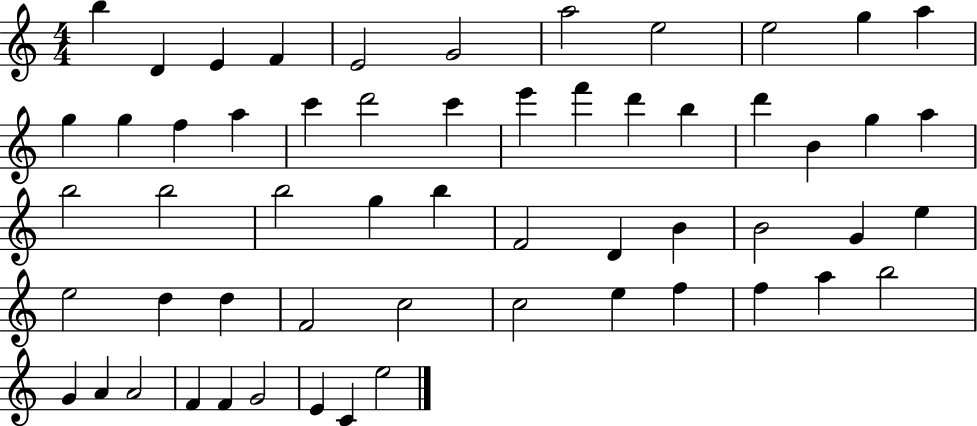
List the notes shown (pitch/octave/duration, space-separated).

B5/q D4/q E4/q F4/q E4/h G4/h A5/h E5/h E5/h G5/q A5/q G5/q G5/q F5/q A5/q C6/q D6/h C6/q E6/q F6/q D6/q B5/q D6/q B4/q G5/q A5/q B5/h B5/h B5/h G5/q B5/q F4/h D4/q B4/q B4/h G4/q E5/q E5/h D5/q D5/q F4/h C5/h C5/h E5/q F5/q F5/q A5/q B5/h G4/q A4/q A4/h F4/q F4/q G4/h E4/q C4/q E5/h